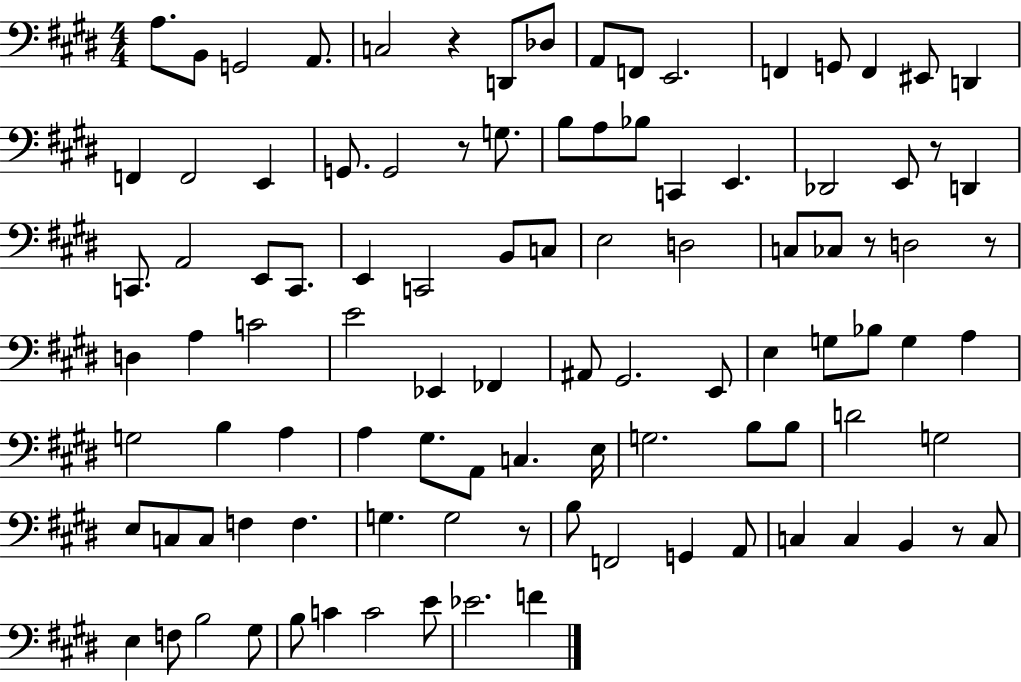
A3/e. B2/e G2/h A2/e. C3/h R/q D2/e Db3/e A2/e F2/e E2/h. F2/q G2/e F2/q E#2/e D2/q F2/q F2/h E2/q G2/e. G2/h R/e G3/e. B3/e A3/e Bb3/e C2/q E2/q. Db2/h E2/e R/e D2/q C2/e. A2/h E2/e C2/e. E2/q C2/h B2/e C3/e E3/h D3/h C3/e Cb3/e R/e D3/h R/e D3/q A3/q C4/h E4/h Eb2/q Fb2/q A#2/e G#2/h. E2/e E3/q G3/e Bb3/e G3/q A3/q G3/h B3/q A3/q A3/q G#3/e. A2/e C3/q. E3/s G3/h. B3/e B3/e D4/h G3/h E3/e C3/e C3/e F3/q F3/q. G3/q. G3/h R/e B3/e F2/h G2/q A2/e C3/q C3/q B2/q R/e C3/e E3/q F3/e B3/h G#3/e B3/e C4/q C4/h E4/e Eb4/h. F4/q